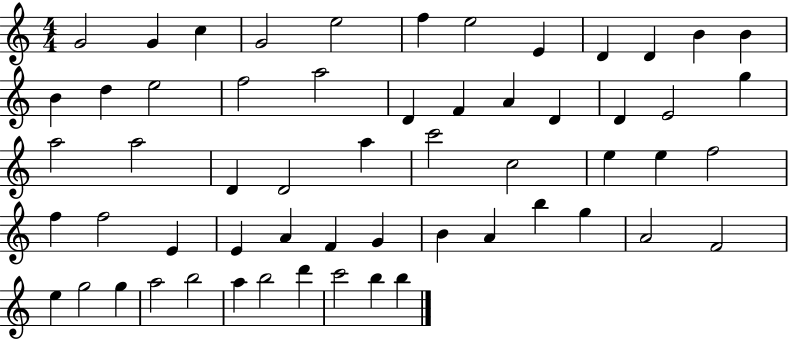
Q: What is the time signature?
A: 4/4